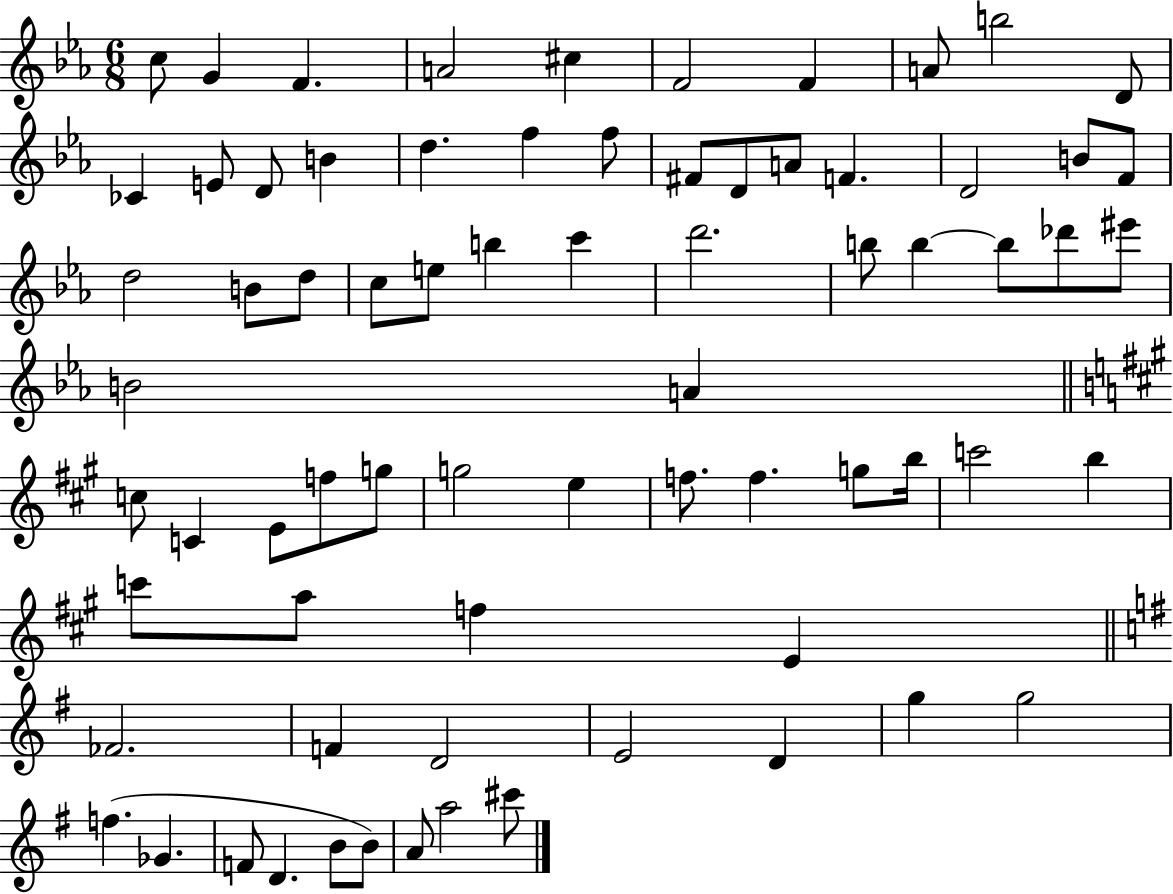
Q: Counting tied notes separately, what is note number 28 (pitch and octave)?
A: C5